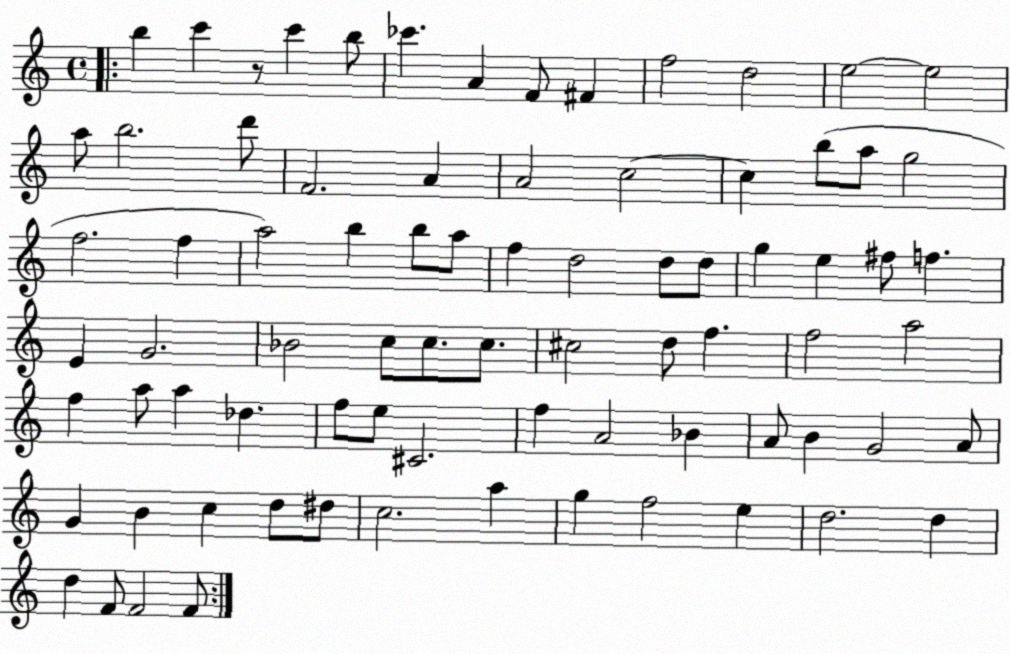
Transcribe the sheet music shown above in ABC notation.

X:1
T:
M:C
L:1/8
K:C
|: b2 c'2 z c'2 b | _c'3 A2 F ^F2 | f4 d4 | e4- e4 |
a b6 d' | F6 A2 | A4 c4- | c2 (b a g4 |
f6 f2 | a4) b2 b a | f2 d4 d d | g2 e2 ^f =f3 |
E2 G6 | _B4 c c3/2 c3/2 | ^c4 d f3 | f4 a4 |
f2 a a2 _d3 | f e ^C6 | f2 A4 _B2 | A B2 G4 A |
G2 B2 c2 d ^d | c6 a2 | g2 f4 e2 | d6 d2 |
d2 F F4 F :|